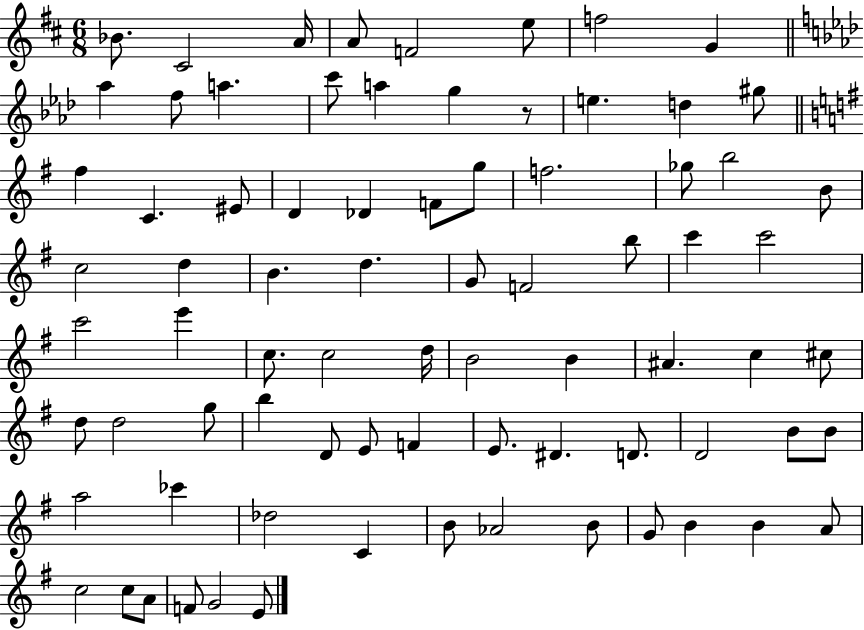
{
  \clef treble
  \numericTimeSignature
  \time 6/8
  \key d \major
  bes'8. cis'2 a'16 | a'8 f'2 e''8 | f''2 g'4 | \bar "||" \break \key aes \major aes''4 f''8 a''4. | c'''8 a''4 g''4 r8 | e''4. d''4 gis''8 | \bar "||" \break \key e \minor fis''4 c'4. eis'8 | d'4 des'4 f'8 g''8 | f''2. | ges''8 b''2 b'8 | \break c''2 d''4 | b'4. d''4. | g'8 f'2 b''8 | c'''4 c'''2 | \break c'''2 e'''4 | c''8. c''2 d''16 | b'2 b'4 | ais'4. c''4 cis''8 | \break d''8 d''2 g''8 | b''4 d'8 e'8 f'4 | e'8. dis'4. d'8. | d'2 b'8 b'8 | \break a''2 ces'''4 | des''2 c'4 | b'8 aes'2 b'8 | g'8 b'4 b'4 a'8 | \break c''2 c''8 a'8 | f'8 g'2 e'8 | \bar "|."
}